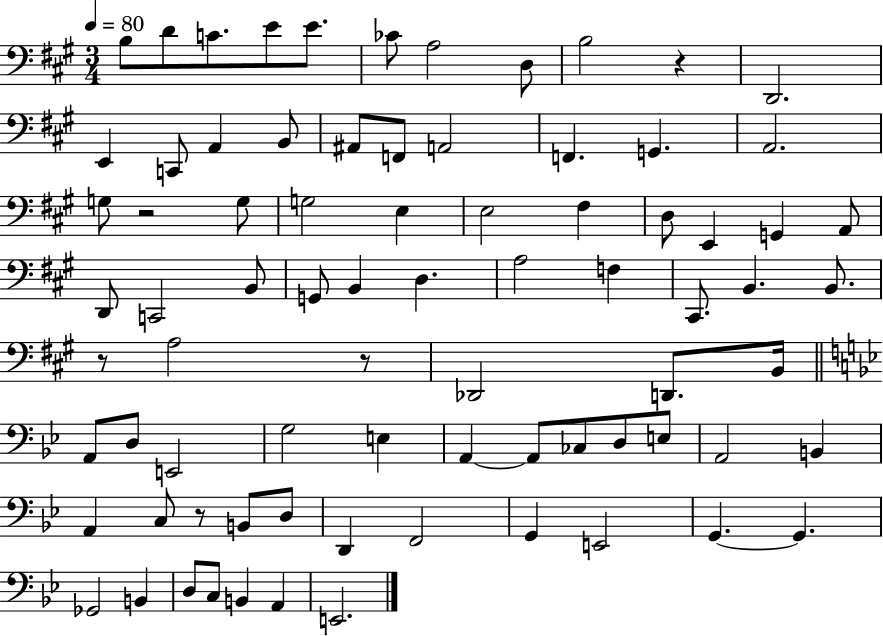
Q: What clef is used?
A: bass